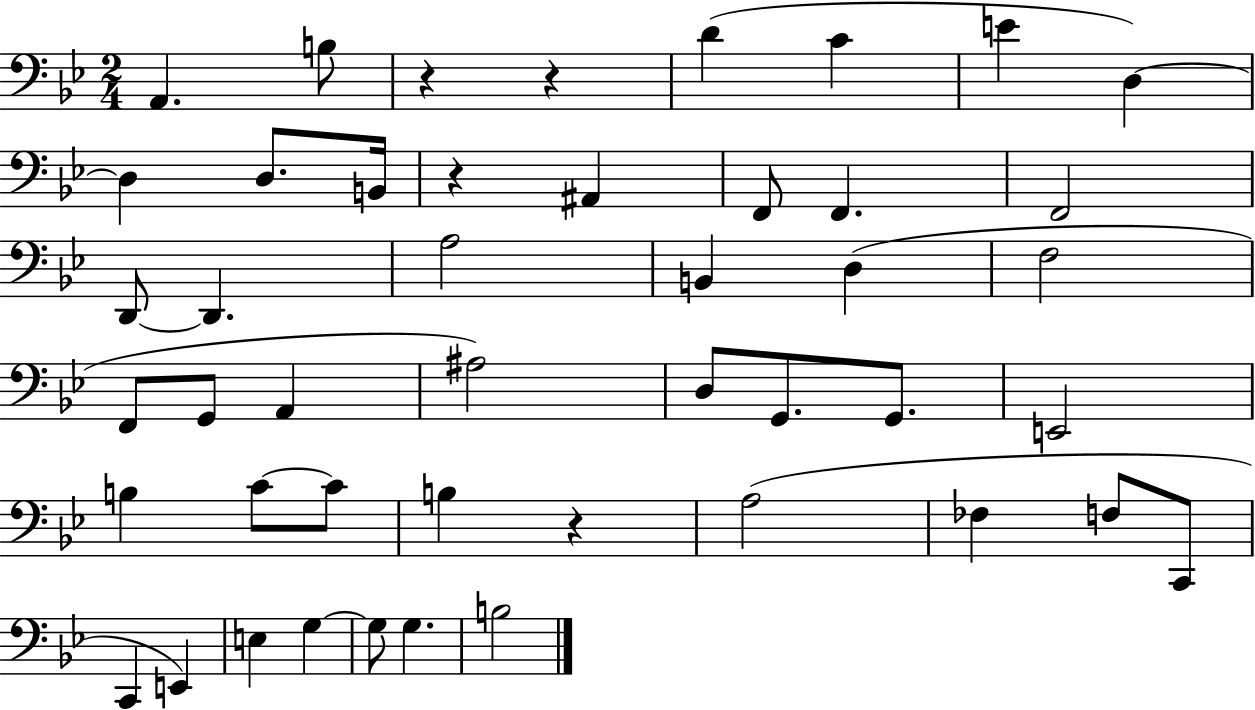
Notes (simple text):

A2/q. B3/e R/q R/q D4/q C4/q E4/q D3/q D3/q D3/e. B2/s R/q A#2/q F2/e F2/q. F2/h D2/e D2/q. A3/h B2/q D3/q F3/h F2/e G2/e A2/q A#3/h D3/e G2/e. G2/e. E2/h B3/q C4/e C4/e B3/q R/q A3/h Fb3/q F3/e C2/e C2/q E2/q E3/q G3/q G3/e G3/q. B3/h